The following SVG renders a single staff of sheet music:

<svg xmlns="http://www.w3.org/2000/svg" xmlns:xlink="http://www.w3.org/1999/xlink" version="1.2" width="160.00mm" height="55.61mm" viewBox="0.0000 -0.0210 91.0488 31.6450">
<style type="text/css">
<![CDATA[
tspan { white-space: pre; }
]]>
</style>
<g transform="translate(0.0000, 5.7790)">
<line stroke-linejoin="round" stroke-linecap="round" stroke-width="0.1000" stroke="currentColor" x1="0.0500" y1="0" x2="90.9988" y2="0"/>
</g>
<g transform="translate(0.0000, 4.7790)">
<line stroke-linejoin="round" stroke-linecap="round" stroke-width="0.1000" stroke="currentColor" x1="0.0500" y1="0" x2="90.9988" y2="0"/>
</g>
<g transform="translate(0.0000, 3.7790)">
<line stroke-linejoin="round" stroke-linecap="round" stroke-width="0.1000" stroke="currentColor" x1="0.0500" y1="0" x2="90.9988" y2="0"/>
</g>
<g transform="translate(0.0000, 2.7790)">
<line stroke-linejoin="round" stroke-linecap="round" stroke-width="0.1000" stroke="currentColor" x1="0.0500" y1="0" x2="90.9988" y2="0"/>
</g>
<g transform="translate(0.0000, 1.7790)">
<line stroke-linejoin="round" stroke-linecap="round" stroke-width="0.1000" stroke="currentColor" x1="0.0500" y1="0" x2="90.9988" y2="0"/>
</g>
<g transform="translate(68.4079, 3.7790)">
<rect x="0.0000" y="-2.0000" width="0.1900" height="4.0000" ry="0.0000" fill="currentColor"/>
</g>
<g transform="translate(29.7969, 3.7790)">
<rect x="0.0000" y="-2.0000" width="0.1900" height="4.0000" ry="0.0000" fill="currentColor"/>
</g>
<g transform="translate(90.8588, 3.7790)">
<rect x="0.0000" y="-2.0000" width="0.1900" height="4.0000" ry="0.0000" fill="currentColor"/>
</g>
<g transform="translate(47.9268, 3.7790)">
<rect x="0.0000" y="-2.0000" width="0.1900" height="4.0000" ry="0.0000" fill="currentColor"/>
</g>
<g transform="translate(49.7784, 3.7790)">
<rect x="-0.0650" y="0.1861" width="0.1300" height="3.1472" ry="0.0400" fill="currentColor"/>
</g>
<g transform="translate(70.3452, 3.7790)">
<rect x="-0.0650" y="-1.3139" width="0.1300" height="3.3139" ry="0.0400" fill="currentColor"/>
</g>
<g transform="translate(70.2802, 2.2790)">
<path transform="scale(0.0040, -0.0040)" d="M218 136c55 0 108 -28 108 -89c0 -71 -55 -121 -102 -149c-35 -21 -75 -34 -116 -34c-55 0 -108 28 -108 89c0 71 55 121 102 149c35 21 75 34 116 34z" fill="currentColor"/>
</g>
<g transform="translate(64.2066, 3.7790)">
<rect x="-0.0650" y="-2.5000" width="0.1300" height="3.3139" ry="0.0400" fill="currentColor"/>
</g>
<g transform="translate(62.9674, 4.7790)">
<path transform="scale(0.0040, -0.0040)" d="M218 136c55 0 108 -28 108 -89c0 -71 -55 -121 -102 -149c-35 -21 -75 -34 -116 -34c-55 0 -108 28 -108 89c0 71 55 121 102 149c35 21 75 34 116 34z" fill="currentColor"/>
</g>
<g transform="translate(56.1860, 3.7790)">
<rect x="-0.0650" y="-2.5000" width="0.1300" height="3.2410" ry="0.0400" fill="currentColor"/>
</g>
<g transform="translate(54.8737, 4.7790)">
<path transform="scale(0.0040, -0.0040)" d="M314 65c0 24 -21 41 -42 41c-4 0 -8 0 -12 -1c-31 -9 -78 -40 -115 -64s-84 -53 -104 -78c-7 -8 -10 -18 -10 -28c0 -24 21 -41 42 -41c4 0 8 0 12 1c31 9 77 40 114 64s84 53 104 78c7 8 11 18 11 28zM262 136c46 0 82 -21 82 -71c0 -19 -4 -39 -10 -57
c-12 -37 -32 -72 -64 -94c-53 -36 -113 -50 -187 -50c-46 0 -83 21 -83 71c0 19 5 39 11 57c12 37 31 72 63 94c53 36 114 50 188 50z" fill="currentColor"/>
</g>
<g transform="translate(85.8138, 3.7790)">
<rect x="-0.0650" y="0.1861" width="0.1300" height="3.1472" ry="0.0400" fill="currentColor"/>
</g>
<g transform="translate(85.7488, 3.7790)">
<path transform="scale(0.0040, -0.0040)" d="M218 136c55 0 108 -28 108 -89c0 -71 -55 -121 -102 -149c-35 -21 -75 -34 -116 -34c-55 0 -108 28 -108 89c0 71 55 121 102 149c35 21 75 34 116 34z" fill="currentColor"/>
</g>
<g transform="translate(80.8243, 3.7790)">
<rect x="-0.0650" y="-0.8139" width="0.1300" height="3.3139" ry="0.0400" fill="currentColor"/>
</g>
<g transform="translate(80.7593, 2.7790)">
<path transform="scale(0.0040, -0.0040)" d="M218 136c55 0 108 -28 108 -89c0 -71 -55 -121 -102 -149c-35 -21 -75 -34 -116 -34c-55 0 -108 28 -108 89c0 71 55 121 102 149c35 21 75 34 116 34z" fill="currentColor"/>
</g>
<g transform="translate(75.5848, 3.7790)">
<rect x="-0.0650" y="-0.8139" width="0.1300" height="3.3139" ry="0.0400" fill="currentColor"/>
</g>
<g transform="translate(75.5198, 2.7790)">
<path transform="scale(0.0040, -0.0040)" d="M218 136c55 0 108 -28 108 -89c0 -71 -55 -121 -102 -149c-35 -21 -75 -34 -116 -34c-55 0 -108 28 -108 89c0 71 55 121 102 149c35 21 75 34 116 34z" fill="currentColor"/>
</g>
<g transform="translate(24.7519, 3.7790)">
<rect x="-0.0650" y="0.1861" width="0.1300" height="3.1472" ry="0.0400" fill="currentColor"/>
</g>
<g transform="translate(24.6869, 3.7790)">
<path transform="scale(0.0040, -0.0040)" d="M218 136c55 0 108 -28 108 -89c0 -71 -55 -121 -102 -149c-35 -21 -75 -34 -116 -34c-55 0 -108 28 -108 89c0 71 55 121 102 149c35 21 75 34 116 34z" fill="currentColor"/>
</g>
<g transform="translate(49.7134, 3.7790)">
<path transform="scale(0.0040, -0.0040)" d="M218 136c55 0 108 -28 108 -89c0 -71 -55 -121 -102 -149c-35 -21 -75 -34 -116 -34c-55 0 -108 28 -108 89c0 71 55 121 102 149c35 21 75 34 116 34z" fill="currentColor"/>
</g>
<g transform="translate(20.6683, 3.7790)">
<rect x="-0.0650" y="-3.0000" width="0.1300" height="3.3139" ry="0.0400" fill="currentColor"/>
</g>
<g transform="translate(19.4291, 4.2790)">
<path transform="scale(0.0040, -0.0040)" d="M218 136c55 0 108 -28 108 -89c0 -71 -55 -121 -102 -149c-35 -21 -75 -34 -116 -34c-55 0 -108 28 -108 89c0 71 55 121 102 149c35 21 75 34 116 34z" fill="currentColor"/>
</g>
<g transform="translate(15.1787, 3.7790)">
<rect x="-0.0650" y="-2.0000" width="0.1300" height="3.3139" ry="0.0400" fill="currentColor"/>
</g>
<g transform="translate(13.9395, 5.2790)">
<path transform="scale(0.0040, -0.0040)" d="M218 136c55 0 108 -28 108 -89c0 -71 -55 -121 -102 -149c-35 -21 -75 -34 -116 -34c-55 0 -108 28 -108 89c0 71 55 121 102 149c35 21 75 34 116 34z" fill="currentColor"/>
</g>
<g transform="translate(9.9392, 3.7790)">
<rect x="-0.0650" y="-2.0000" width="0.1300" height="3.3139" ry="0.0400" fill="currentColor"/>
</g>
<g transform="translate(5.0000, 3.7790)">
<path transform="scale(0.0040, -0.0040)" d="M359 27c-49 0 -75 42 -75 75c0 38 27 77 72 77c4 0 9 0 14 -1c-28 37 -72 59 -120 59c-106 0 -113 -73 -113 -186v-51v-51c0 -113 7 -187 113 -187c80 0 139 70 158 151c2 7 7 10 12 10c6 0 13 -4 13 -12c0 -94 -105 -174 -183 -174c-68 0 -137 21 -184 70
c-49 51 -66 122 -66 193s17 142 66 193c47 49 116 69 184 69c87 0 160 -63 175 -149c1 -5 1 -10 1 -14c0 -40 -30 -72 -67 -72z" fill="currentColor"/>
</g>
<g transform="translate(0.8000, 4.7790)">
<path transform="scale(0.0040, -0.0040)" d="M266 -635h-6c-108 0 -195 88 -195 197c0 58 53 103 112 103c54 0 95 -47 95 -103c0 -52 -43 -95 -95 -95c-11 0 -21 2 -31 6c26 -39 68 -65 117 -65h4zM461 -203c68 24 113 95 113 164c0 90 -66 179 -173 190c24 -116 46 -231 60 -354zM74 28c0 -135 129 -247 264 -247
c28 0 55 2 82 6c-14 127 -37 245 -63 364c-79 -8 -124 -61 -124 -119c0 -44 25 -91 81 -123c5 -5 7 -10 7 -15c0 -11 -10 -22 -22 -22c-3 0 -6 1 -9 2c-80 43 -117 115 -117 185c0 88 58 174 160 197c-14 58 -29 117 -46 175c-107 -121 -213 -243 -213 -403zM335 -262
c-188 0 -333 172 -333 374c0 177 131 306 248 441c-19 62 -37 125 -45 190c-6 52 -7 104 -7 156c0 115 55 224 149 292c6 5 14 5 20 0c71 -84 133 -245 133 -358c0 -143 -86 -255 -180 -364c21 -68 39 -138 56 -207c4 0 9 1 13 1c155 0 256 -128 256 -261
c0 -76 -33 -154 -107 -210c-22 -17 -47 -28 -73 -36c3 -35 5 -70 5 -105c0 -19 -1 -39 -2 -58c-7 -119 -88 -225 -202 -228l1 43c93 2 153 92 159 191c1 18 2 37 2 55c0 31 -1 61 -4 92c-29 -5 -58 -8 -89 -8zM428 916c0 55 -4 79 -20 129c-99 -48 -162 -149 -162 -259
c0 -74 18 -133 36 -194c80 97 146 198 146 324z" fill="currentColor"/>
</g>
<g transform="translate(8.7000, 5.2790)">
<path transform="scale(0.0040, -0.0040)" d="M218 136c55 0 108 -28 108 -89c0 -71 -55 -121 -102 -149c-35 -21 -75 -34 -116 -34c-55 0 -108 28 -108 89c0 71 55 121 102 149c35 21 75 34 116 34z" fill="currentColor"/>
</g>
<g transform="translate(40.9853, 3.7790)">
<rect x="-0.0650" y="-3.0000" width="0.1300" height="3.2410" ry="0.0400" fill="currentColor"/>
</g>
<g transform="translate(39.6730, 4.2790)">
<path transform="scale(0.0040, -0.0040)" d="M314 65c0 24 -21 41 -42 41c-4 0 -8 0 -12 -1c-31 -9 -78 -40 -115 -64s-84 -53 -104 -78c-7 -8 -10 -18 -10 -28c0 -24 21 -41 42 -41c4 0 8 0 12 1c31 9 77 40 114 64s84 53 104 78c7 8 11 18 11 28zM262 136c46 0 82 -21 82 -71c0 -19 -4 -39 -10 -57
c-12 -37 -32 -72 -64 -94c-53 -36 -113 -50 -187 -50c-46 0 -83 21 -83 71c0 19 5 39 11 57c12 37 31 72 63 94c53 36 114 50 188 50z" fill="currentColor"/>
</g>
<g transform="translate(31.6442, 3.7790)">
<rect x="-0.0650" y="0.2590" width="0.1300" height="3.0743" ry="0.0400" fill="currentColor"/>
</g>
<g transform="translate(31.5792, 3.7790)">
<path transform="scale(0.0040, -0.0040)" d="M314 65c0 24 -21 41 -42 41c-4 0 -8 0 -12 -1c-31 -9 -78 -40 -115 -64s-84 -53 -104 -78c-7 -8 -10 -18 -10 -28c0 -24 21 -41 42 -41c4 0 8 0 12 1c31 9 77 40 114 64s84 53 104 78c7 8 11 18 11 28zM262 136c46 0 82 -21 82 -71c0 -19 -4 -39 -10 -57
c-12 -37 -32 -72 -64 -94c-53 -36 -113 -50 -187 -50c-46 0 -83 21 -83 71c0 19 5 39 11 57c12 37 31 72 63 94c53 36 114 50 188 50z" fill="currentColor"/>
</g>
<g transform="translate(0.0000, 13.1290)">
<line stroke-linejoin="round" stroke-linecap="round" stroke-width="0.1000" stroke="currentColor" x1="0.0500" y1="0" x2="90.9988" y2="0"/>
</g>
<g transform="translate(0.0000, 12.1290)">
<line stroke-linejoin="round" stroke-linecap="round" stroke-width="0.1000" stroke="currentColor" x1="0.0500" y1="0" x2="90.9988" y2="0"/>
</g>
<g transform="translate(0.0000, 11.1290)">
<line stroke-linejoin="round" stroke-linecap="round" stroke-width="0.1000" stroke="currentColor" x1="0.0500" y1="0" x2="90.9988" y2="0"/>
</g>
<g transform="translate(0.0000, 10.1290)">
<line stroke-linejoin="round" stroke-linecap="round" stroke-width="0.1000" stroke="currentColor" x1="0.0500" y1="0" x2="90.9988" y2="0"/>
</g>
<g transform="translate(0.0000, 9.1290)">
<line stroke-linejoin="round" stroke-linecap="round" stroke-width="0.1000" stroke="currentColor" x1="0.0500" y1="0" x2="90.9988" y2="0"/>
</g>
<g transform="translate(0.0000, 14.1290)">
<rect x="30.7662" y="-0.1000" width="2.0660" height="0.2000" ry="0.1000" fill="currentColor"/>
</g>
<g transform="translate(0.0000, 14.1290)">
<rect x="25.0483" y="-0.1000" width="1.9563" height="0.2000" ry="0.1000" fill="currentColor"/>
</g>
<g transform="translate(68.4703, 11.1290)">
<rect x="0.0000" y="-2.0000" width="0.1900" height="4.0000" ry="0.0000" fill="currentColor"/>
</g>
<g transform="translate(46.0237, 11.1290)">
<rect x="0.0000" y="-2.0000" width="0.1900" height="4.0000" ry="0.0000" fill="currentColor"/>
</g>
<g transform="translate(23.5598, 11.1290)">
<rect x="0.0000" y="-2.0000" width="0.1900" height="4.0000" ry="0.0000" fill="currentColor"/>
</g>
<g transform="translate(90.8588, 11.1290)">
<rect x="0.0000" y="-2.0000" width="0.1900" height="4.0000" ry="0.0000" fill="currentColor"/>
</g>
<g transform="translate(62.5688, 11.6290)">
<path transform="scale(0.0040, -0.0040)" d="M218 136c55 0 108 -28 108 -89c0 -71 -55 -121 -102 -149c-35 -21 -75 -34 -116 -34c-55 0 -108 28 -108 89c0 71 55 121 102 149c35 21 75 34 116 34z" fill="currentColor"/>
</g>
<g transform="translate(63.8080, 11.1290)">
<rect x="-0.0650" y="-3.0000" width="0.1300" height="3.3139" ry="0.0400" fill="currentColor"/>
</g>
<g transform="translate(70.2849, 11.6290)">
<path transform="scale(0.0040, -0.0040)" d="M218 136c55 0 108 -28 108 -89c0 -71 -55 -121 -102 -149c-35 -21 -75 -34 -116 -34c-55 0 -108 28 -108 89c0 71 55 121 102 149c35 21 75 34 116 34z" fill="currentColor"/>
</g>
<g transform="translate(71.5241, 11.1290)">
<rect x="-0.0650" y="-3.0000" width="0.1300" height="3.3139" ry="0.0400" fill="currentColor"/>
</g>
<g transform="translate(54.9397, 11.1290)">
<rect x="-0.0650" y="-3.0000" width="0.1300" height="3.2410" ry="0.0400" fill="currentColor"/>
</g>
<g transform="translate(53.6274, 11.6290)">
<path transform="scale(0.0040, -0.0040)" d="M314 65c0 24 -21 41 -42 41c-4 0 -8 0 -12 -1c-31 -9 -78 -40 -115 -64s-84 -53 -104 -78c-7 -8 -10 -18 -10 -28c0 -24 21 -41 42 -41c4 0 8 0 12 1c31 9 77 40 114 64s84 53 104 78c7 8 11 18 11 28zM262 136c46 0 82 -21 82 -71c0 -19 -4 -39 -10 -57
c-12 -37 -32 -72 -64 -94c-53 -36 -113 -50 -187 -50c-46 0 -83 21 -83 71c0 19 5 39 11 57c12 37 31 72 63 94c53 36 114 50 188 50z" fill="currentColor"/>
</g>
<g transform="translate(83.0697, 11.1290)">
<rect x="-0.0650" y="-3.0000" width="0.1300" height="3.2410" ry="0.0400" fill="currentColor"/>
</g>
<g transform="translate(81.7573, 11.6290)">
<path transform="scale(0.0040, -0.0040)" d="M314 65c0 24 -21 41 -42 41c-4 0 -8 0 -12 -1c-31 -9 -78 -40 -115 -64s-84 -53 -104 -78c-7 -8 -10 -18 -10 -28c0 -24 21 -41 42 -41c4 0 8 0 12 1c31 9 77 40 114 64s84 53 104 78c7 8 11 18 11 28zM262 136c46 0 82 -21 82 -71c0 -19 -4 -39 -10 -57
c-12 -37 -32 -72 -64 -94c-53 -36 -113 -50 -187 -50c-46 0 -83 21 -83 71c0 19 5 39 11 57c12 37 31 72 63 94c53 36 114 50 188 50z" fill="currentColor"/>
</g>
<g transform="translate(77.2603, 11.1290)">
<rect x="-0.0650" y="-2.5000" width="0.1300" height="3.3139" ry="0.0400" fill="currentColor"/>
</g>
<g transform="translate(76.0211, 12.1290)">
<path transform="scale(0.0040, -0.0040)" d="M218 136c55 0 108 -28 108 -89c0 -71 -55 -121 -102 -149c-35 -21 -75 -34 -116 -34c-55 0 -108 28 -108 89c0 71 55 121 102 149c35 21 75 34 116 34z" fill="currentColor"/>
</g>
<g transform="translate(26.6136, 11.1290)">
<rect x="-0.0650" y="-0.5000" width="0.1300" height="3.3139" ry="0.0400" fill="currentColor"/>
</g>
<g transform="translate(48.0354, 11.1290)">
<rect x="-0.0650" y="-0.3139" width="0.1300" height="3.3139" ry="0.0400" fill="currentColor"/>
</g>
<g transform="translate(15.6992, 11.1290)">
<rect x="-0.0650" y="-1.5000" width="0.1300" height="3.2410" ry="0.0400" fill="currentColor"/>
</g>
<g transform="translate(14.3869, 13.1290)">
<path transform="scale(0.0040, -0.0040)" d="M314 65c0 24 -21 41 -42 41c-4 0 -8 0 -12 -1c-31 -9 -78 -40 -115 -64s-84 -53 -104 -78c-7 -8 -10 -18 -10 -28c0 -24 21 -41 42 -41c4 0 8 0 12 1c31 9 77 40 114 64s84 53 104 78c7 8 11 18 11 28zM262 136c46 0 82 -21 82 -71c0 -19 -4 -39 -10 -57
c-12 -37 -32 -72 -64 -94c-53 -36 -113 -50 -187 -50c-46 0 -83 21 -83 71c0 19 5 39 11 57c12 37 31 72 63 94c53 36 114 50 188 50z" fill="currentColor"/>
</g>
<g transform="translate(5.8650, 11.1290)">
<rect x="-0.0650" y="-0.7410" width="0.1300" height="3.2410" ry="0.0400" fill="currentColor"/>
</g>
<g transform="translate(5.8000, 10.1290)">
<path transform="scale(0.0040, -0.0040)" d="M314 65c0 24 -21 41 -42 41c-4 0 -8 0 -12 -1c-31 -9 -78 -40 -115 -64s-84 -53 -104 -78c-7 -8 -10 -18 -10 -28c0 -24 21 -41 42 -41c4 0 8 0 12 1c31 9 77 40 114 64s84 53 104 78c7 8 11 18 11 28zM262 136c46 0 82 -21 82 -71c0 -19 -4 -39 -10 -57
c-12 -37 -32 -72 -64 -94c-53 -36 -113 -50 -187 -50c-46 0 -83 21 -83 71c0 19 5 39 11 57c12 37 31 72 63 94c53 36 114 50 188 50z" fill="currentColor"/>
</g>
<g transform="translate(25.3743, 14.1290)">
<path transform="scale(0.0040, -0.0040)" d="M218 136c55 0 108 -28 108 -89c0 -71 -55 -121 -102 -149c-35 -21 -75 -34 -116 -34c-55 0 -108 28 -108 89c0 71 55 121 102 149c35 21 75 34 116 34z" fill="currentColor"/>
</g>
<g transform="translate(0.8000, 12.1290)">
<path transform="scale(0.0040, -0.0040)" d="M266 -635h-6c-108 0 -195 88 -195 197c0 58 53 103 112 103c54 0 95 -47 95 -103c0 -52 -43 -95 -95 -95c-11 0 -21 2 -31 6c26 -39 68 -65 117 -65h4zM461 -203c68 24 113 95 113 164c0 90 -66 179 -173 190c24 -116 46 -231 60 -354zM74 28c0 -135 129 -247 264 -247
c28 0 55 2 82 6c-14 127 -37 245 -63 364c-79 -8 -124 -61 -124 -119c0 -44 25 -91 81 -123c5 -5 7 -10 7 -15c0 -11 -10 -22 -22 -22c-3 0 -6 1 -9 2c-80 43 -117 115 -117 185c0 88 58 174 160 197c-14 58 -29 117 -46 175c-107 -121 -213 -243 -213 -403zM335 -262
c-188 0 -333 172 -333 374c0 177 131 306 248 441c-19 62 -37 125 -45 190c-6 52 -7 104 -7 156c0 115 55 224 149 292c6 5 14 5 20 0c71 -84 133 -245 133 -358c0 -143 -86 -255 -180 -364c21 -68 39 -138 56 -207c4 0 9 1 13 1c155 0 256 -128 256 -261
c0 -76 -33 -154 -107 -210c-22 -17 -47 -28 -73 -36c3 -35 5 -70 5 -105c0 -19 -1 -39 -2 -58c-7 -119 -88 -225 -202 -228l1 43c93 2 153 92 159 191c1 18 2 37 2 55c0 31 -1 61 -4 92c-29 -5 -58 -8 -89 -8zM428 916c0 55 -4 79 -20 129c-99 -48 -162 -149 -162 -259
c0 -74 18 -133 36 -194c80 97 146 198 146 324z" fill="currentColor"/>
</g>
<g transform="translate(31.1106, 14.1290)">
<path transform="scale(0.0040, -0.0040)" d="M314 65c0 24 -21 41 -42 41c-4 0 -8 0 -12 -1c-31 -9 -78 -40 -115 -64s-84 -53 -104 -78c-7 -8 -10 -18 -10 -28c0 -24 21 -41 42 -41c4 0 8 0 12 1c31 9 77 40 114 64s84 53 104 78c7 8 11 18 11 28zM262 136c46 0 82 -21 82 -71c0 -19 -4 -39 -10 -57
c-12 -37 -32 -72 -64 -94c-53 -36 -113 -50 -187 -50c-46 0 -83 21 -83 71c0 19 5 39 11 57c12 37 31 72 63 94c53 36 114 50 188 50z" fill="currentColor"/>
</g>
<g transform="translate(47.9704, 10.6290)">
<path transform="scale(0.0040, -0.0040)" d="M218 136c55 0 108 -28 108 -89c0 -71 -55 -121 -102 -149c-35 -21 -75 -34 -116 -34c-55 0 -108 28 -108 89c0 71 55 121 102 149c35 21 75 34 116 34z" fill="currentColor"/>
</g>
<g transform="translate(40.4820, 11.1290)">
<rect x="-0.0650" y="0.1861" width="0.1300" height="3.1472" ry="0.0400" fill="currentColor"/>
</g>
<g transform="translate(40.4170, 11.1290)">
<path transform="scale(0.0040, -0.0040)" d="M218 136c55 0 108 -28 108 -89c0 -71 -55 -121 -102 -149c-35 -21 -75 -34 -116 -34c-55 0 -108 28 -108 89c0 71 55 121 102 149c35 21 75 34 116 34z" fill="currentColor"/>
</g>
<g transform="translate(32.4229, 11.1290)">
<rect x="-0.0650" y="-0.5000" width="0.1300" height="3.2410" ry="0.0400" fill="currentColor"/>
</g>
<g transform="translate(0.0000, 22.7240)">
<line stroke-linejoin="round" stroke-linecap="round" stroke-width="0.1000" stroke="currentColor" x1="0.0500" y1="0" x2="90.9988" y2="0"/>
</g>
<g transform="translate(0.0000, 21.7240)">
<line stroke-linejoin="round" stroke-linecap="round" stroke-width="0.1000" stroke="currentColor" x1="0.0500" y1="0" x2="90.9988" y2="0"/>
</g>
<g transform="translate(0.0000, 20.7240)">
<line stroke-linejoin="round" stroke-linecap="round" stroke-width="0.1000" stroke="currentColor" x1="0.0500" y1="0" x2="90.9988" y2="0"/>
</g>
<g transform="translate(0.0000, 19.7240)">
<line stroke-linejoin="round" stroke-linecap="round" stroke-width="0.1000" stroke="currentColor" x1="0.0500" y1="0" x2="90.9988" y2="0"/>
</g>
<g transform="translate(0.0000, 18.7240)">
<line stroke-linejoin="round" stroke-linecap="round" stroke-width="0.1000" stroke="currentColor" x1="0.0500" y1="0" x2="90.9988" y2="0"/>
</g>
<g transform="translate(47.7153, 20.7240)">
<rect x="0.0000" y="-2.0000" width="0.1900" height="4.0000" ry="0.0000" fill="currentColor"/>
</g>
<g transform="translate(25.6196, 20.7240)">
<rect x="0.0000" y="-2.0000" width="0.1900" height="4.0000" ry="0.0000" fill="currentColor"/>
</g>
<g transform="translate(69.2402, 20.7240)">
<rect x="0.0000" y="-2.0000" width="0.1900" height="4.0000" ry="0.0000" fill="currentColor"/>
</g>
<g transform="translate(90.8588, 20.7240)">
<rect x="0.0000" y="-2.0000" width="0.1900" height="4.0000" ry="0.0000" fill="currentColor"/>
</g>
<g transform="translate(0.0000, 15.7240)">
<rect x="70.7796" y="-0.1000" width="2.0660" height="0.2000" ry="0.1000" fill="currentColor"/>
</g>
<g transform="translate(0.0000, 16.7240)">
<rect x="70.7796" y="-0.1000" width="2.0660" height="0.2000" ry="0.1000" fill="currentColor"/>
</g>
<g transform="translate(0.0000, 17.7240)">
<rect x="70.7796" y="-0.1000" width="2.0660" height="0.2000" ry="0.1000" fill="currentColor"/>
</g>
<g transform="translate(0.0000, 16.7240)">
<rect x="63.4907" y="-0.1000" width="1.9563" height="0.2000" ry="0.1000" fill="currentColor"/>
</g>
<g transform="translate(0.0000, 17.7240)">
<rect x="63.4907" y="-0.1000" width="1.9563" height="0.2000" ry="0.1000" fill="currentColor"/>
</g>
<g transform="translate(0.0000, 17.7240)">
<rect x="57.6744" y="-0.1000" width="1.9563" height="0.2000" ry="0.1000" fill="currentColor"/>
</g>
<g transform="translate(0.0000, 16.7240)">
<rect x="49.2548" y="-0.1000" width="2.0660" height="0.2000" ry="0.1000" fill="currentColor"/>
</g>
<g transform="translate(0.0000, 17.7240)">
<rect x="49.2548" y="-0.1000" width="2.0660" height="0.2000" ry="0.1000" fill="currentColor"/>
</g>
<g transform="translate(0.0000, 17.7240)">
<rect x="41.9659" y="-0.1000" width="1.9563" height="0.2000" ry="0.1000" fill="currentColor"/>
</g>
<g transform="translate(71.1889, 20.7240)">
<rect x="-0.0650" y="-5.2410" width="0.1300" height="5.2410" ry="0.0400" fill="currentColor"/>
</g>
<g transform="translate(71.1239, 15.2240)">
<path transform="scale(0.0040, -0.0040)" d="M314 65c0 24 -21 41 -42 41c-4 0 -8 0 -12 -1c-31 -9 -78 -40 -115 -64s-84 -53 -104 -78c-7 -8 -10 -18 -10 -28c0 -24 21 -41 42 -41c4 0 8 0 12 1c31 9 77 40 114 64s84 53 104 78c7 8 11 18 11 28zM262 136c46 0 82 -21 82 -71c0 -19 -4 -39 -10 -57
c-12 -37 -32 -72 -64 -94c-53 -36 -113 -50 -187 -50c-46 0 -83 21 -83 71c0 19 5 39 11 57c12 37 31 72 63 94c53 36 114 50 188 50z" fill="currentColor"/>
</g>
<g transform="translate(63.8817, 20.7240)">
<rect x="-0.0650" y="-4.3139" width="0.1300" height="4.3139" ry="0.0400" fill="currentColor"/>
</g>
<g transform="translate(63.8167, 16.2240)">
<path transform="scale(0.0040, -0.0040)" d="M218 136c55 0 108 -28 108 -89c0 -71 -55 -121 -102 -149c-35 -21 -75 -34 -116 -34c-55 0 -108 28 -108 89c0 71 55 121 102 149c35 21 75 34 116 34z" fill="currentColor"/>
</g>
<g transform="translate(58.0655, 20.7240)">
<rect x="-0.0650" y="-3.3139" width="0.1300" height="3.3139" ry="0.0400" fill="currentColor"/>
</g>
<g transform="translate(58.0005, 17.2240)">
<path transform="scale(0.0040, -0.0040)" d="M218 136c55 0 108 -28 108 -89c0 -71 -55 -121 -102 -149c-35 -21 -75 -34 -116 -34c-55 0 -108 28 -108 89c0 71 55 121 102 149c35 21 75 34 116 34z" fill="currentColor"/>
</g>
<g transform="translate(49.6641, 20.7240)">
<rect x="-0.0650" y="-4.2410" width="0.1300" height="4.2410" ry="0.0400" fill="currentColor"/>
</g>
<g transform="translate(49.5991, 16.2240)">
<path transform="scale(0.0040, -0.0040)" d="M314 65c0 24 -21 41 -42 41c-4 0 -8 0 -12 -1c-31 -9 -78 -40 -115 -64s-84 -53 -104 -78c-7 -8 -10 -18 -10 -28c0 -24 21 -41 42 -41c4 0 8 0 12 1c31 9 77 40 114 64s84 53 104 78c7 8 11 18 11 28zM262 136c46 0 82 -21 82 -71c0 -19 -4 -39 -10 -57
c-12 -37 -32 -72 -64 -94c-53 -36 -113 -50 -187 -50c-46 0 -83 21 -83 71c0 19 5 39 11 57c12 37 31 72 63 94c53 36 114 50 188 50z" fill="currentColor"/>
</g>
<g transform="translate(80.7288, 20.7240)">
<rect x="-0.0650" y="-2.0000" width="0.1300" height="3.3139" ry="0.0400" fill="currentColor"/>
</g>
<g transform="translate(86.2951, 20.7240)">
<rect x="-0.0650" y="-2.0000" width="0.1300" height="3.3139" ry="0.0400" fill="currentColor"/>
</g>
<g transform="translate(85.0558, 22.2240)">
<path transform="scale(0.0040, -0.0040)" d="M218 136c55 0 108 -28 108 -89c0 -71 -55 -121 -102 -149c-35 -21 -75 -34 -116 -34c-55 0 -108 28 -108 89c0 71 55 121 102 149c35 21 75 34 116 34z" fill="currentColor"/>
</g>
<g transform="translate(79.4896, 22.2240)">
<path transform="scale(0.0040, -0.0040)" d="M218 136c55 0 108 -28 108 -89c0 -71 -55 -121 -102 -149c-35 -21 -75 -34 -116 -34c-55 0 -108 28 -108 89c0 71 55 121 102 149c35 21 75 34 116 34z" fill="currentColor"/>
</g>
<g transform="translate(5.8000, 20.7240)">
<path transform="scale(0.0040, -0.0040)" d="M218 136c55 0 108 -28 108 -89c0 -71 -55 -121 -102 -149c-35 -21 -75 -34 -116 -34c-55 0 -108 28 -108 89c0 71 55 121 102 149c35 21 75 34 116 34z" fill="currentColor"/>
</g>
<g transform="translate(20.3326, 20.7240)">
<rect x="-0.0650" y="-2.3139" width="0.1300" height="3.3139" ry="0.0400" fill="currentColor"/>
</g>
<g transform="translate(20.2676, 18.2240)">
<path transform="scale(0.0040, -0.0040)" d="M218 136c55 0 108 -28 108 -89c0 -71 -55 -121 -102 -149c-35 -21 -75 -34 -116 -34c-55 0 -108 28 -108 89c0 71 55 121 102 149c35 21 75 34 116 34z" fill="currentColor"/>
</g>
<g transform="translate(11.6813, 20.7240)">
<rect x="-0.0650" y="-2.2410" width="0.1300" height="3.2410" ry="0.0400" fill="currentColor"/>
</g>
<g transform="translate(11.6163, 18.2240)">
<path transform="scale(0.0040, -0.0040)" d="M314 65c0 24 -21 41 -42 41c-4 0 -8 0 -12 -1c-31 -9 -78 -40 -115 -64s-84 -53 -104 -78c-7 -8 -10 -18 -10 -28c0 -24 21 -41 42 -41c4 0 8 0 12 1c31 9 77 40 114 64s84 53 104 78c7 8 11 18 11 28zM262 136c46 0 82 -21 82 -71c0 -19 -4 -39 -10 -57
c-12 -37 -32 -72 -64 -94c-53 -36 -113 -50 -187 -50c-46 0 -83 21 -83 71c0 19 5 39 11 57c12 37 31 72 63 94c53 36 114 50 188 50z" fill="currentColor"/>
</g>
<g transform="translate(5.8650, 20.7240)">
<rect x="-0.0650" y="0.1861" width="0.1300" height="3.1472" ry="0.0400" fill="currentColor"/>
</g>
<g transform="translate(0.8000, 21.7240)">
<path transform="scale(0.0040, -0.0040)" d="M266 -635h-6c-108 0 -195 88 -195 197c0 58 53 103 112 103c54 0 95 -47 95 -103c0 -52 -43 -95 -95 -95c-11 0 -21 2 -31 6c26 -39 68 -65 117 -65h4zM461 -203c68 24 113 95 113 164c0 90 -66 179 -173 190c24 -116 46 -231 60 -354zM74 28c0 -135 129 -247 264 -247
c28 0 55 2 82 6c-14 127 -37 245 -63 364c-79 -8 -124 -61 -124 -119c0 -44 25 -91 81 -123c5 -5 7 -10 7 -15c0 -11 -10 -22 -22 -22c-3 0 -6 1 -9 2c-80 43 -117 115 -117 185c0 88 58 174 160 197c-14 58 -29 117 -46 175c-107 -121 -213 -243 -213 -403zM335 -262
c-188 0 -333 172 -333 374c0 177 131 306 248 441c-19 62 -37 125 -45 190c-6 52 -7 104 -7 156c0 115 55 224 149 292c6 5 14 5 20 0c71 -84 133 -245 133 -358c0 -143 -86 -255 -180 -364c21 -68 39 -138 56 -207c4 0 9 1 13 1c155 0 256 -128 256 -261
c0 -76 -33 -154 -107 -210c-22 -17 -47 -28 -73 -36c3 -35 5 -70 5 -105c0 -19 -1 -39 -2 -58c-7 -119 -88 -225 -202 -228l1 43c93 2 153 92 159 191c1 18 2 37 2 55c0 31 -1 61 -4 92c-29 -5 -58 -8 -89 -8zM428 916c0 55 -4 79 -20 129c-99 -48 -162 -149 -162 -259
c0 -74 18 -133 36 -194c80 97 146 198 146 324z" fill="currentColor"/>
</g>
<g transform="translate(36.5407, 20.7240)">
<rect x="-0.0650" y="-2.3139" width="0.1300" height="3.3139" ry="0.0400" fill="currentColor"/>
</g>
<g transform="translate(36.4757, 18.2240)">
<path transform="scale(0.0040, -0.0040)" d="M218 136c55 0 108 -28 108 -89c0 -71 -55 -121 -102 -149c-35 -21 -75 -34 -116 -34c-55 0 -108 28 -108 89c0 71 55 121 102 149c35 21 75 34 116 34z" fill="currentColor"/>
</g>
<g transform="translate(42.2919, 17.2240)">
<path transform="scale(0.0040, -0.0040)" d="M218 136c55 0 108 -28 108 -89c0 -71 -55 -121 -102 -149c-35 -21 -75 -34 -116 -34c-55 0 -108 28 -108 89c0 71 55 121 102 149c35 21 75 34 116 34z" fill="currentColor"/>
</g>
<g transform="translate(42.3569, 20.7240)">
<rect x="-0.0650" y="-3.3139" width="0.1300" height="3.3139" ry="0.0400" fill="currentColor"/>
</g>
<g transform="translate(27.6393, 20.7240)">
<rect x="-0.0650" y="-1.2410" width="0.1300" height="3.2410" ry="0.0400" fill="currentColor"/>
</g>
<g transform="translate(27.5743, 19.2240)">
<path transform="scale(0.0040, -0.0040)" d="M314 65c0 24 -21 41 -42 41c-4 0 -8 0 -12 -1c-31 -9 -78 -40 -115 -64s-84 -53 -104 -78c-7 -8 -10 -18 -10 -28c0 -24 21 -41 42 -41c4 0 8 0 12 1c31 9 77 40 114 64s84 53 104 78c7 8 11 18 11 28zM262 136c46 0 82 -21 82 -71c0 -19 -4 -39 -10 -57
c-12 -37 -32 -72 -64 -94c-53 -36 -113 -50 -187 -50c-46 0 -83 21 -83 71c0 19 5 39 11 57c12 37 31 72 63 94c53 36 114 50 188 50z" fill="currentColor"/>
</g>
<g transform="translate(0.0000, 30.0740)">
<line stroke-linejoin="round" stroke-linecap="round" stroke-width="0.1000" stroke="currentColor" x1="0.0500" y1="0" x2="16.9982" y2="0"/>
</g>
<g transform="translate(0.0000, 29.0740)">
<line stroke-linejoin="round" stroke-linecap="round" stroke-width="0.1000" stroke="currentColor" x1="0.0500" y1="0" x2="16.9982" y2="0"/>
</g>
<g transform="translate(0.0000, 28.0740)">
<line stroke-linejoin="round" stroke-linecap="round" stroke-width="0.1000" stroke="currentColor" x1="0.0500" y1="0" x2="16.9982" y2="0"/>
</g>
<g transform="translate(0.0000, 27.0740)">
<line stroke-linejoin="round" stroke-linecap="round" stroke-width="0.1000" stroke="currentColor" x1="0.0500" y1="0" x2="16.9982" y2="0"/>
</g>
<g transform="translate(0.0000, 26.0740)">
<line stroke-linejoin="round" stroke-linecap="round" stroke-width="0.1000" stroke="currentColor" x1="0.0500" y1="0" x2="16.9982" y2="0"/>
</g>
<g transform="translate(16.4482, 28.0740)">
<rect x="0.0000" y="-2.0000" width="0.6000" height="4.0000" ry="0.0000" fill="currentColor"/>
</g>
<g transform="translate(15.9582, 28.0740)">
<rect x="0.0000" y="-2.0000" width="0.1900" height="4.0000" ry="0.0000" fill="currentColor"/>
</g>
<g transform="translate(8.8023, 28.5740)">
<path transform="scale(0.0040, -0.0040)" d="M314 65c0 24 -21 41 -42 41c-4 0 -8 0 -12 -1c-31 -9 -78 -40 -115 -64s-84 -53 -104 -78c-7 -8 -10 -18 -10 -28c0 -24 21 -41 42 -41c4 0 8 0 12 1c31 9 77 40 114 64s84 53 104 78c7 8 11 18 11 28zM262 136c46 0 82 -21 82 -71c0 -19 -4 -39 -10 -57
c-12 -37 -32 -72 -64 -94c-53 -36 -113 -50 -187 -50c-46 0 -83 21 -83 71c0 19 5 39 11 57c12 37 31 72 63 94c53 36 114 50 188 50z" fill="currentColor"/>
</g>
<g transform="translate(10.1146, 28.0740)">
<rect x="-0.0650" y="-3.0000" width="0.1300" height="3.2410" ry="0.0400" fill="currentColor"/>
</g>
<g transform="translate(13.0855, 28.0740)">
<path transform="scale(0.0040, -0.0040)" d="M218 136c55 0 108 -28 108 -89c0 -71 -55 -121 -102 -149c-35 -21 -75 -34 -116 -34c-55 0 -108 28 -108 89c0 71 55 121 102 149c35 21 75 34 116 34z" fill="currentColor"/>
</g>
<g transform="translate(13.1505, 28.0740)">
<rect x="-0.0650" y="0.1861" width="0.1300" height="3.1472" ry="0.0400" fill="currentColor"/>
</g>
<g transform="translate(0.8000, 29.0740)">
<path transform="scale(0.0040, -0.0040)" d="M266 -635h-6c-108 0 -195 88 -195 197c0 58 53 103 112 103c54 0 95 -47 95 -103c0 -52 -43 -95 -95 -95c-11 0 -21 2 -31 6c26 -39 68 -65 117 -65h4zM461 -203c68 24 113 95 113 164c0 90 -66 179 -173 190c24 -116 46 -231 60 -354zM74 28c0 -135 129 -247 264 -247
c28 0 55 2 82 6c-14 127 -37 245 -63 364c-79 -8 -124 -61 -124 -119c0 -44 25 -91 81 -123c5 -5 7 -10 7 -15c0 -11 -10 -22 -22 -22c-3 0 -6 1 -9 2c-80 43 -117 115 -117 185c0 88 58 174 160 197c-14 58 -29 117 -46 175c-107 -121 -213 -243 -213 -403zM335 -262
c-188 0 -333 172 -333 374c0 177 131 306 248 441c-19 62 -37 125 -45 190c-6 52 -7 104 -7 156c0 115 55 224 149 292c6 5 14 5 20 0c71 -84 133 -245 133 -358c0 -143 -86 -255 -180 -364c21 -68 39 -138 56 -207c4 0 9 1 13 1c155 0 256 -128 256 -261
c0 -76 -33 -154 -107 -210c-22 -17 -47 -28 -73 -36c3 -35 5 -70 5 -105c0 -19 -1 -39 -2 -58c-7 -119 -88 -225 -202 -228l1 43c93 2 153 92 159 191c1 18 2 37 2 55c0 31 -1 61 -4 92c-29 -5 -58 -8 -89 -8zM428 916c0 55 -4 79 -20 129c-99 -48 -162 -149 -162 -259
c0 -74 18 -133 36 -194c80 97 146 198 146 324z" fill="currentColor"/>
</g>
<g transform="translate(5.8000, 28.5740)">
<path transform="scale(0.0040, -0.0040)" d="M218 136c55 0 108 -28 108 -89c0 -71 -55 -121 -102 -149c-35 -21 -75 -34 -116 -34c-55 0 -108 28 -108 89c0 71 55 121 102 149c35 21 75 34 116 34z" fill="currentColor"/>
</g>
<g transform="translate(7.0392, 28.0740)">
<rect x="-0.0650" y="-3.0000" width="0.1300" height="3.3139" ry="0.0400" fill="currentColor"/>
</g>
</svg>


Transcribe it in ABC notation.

X:1
T:
M:C
L:1/8
K:C
F2 F2 A2 B2 | B4 A4 | B2 G4 G2 | e2 d2 d2 B2 |
d4 E4 | C2 C4 B2 | c2 A4 A2 | A2 G2 A4 |
B2 g4 g2 | e4 g2 b2 | d'4 b2 d'2 | f'4 F2 F2 |
A2 A4 B2 |]